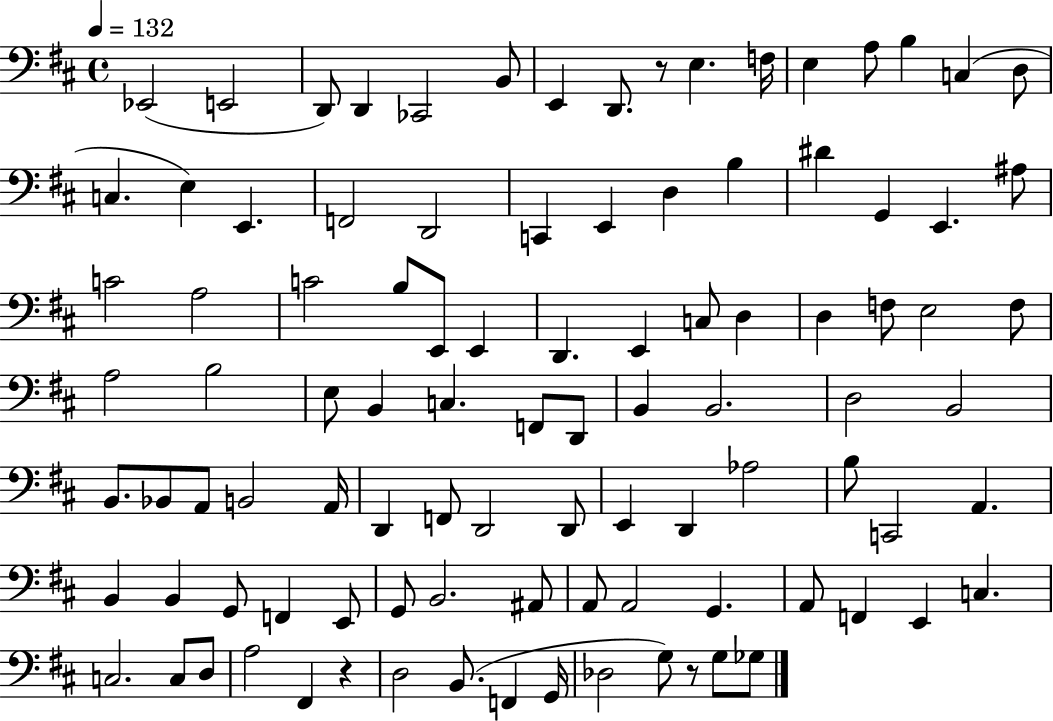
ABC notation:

X:1
T:
M:C
L:1/8
Q:1/4=132
K:D clef=bass
(_E,,4 =E,,4 | D,,) D,,2 _C,,4 B,, | E,,2 D,,3/2 z E,3 =F,/2 | E,2 A, B,2 (=C,2 D, |
=C,3 E,2) E,,3 | =F,,4 D,,4 | =C,,2 E,,2 D,2 B,2 | ^D2 G,,2 E,,3 ^A, |
=C4 A,4 | =C4 B, E,, E,,2 | D,,3 E,,2 =C, D,2 | D,2 =F, E,4 =F, |
A,4 B,4 | E, B,,2 =C,3 =F,, D,, | B,,2 B,,6 | D,4 B,,4 |
B,,3/2 _B,, A,, =B,,4 A,,/2 | D,,2 =F,, D,,4 D,, | E,,2 D,,2 _A,4 | B, =C,,4 A,,3 |
B,,2 B,,2 G,, =F,,2 E,, | G,, B,,6 ^A,, | A,, A,,4 G,,3 | A,, =F,,2 E,,2 =C,3 |
=C,6 =C, D, | A,4 F,,2 z2 | D,4 (B,,3/2 =F,,2 G,,/2 | _D,4 G,) z G, _G, |]